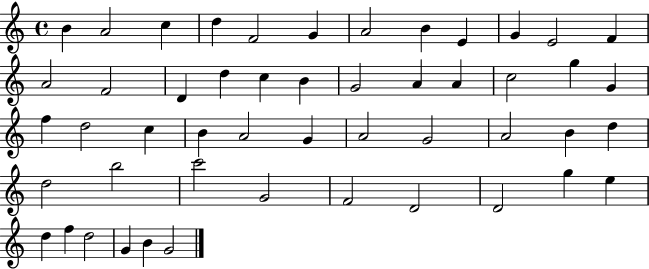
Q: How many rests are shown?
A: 0